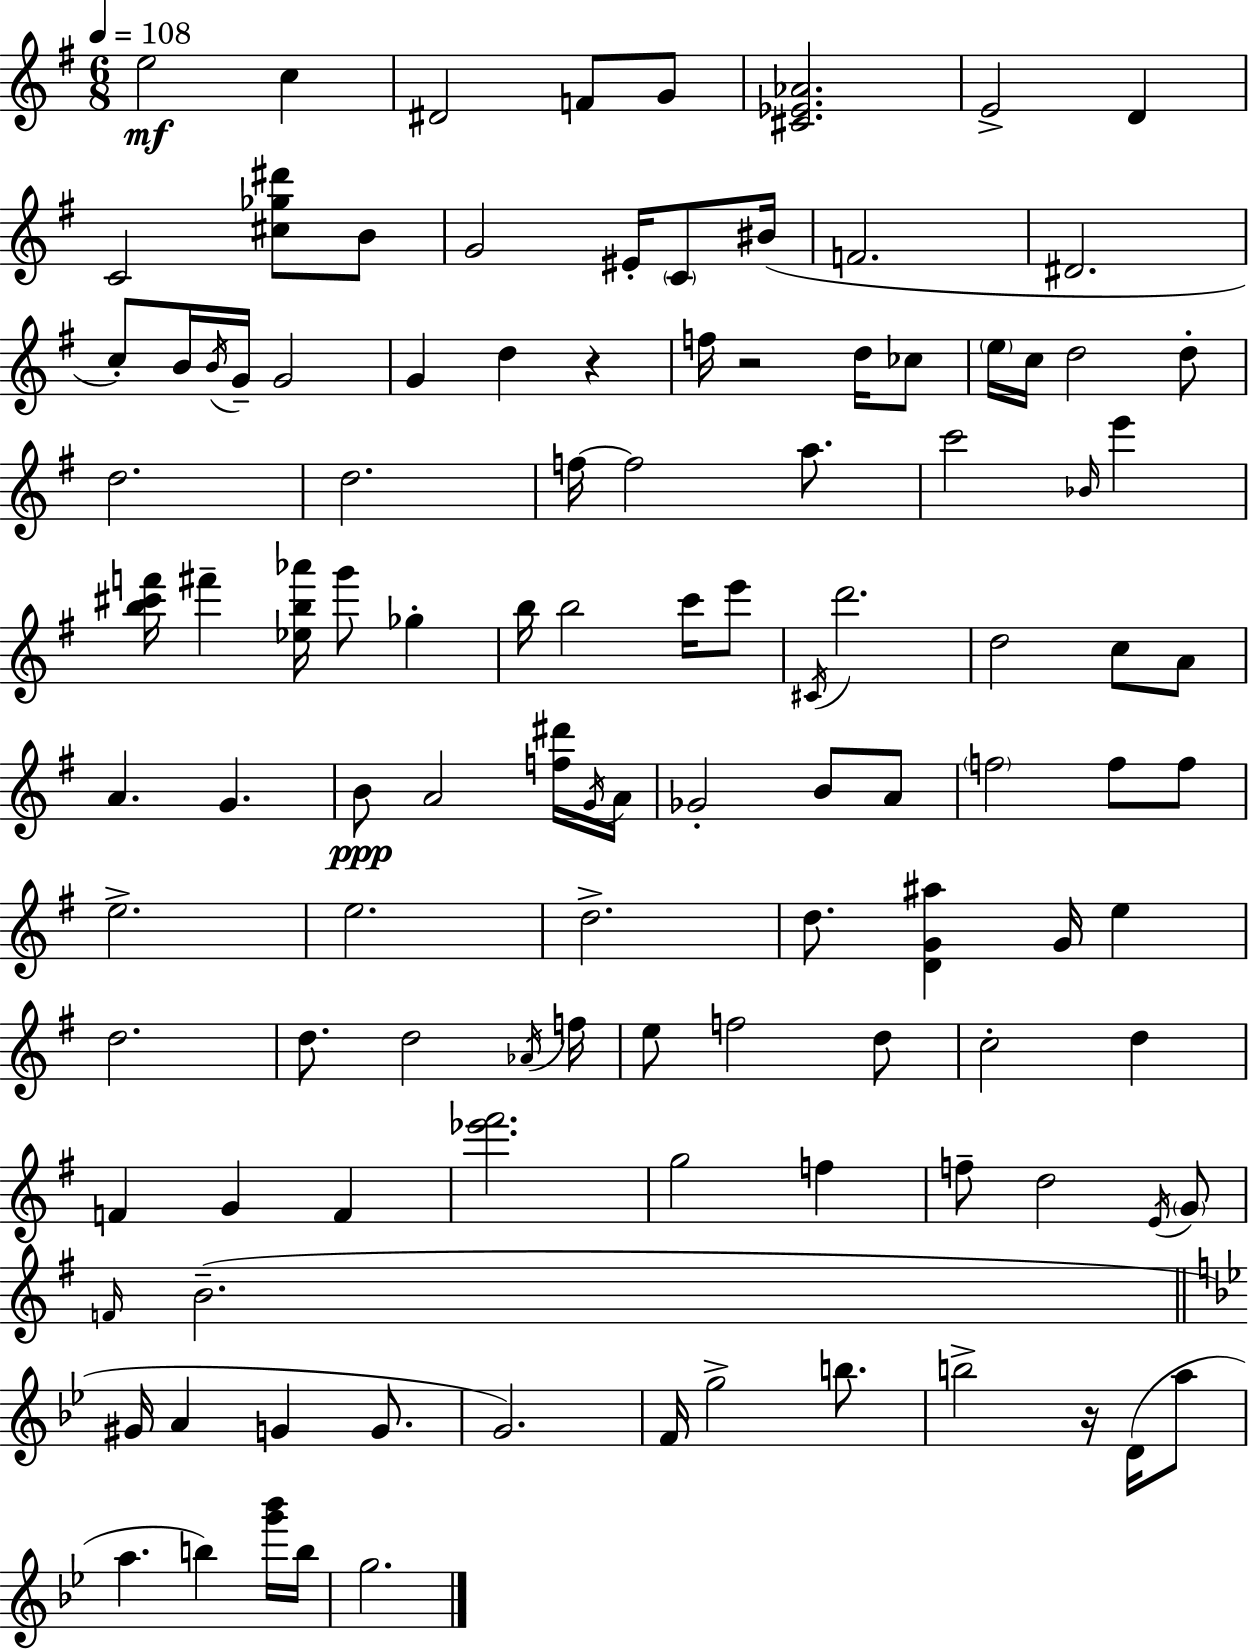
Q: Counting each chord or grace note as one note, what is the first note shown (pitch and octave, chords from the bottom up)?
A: E5